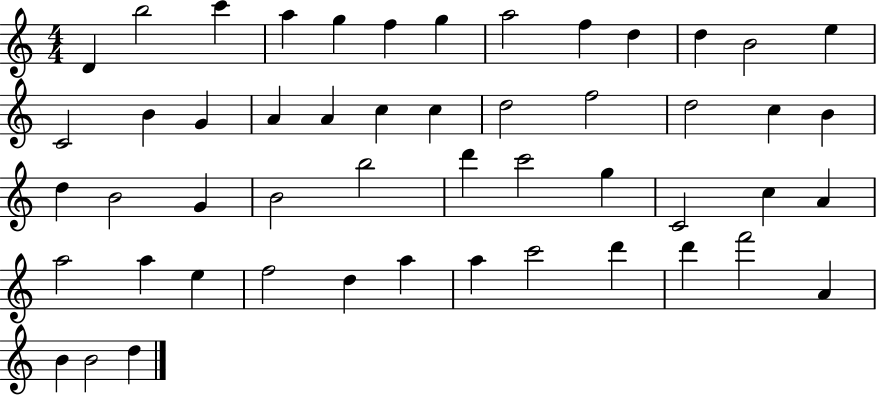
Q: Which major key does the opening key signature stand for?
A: C major